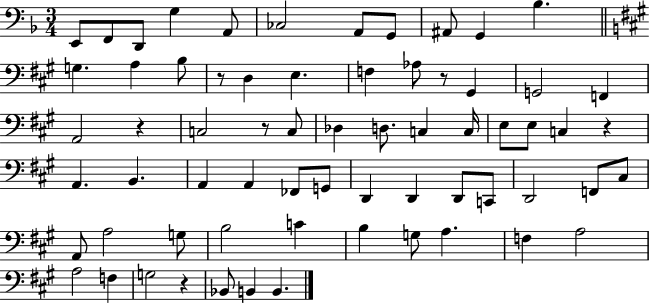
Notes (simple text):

E2/e F2/e D2/e G3/q A2/e Cb3/h A2/e G2/e A#2/e G2/q Bb3/q. G3/q. A3/q B3/e R/e D3/q E3/q. F3/q Ab3/e R/e G#2/q G2/h F2/q A2/h R/q C3/h R/e C3/e Db3/q D3/e. C3/q C3/s E3/e E3/e C3/q R/q A2/q. B2/q. A2/q A2/q Fb2/e G2/e D2/q D2/q D2/e C2/e D2/h F2/e C#3/e A2/e A3/h G3/e B3/h C4/q B3/q G3/e A3/q. F3/q A3/h A3/h F3/q G3/h R/q Bb2/e B2/q B2/q.